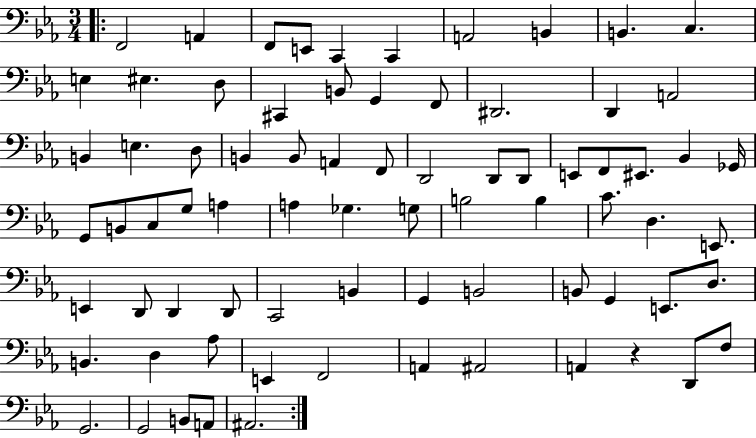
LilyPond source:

{
  \clef bass
  \numericTimeSignature
  \time 3/4
  \key ees \major
  \repeat volta 2 { \bar ".|:" f,2 a,4 | f,8 e,8 c,4 c,4 | a,2 b,4 | b,4. c4. | \break e4 eis4. d8 | cis,4 b,8 g,4 f,8 | dis,2. | d,4 a,2 | \break b,4 e4. d8 | b,4 b,8 a,4 f,8 | d,2 d,8 d,8 | e,8 f,8 eis,8. bes,4 ges,16 | \break g,8 b,8 c8 g8 a4 | a4 ges4. g8 | b2 b4 | c'8. d4. e,8. | \break e,4 d,8 d,4 d,8 | c,2 b,4 | g,4 b,2 | b,8 g,4 e,8. d8. | \break b,4. d4 aes8 | e,4 f,2 | a,4 ais,2 | a,4 r4 d,8 f8 | \break g,2. | g,2 b,8 a,8 | ais,2. | }
}